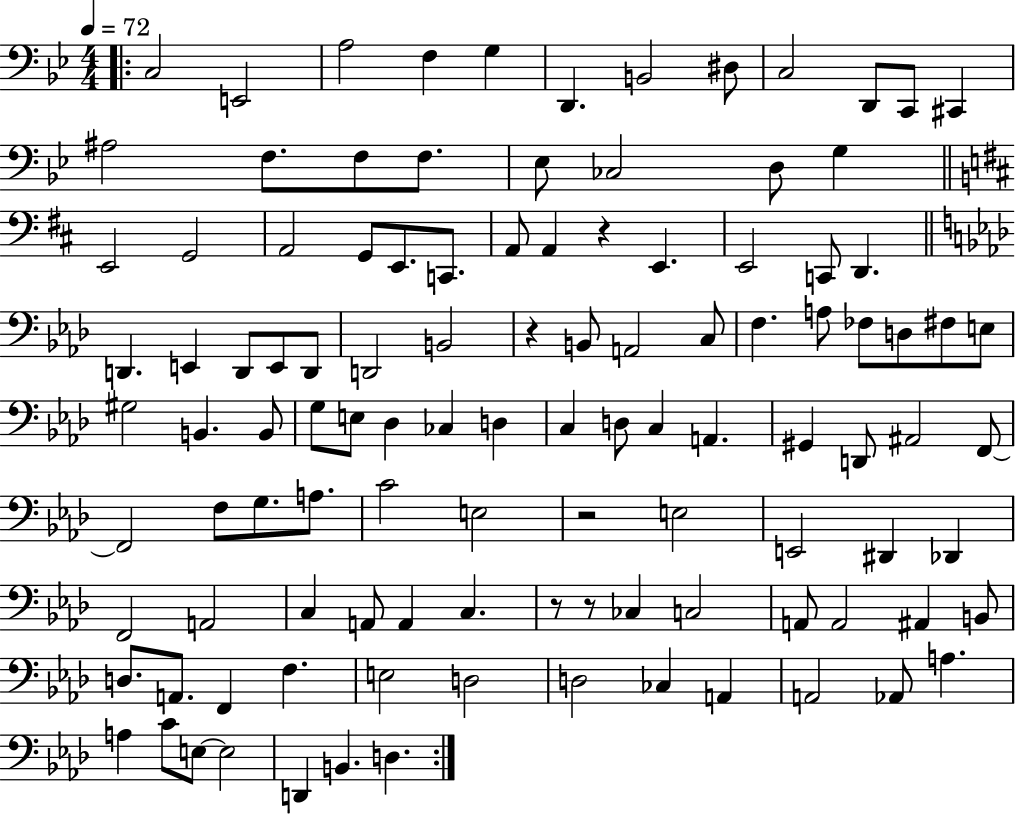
C3/h E2/h A3/h F3/q G3/q D2/q. B2/h D#3/e C3/h D2/e C2/e C#2/q A#3/h F3/e. F3/e F3/e. Eb3/e Cb3/h D3/e G3/q E2/h G2/h A2/h G2/e E2/e. C2/e. A2/e A2/q R/q E2/q. E2/h C2/e D2/q. D2/q. E2/q D2/e E2/e D2/e D2/h B2/h R/q B2/e A2/h C3/e F3/q. A3/e Fb3/e D3/e F#3/e E3/e G#3/h B2/q. B2/e G3/e E3/e Db3/q Cb3/q D3/q C3/q D3/e C3/q A2/q. G#2/q D2/e A#2/h F2/e F2/h F3/e G3/e. A3/e. C4/h E3/h R/h E3/h E2/h D#2/q Db2/q F2/h A2/h C3/q A2/e A2/q C3/q. R/e R/e Cb3/q C3/h A2/e A2/h A#2/q B2/e D3/e. A2/e. F2/q F3/q. E3/h D3/h D3/h Cb3/q A2/q A2/h Ab2/e A3/q. A3/q C4/e E3/e E3/h D2/q B2/q. D3/q.